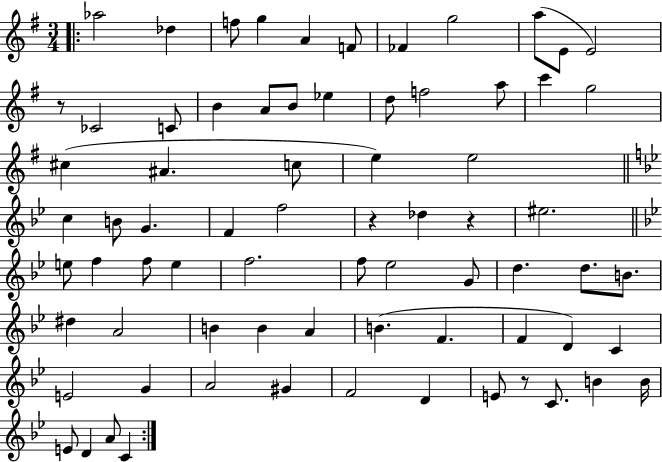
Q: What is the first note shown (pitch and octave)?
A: Ab5